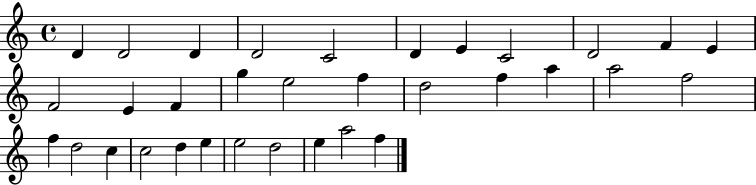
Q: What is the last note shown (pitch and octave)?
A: F5